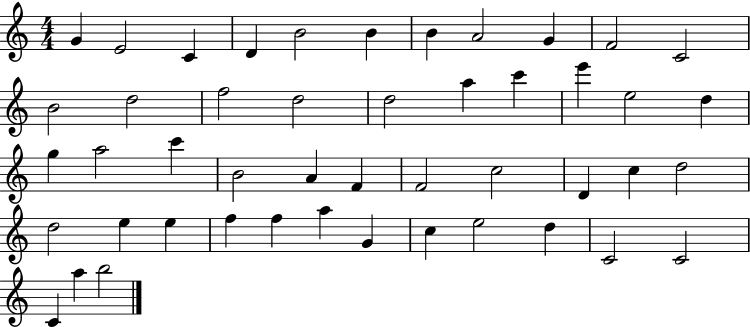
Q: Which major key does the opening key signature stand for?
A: C major